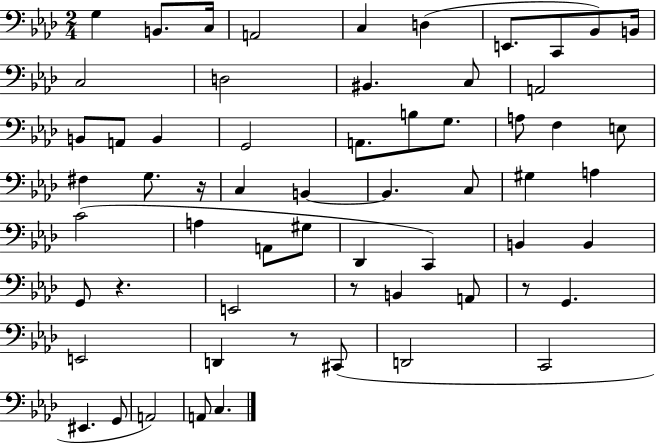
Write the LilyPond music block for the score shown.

{
  \clef bass
  \numericTimeSignature
  \time 2/4
  \key aes \major
  g4 b,8. c16 | a,2 | c4 d4( | e,8. c,8 bes,8) b,16 | \break c2 | d2 | bis,4. c8 | a,2 | \break b,8 a,8 b,4 | g,2 | a,8. b8 g8. | a8 f4 e8 | \break fis4 g8. r16 | c4 b,4~ | b,4. c8 | gis4 a4 | \break c'2( | a4 a,8 gis8 | des,4 c,4) | b,4 b,4 | \break g,8 r4. | e,2 | r8 b,4 a,8 | r8 g,4. | \break e,2 | d,4 r8 cis,8( | d,2 | c,2 | \break eis,4. g,8 | a,2) | a,8 c4. | \bar "|."
}